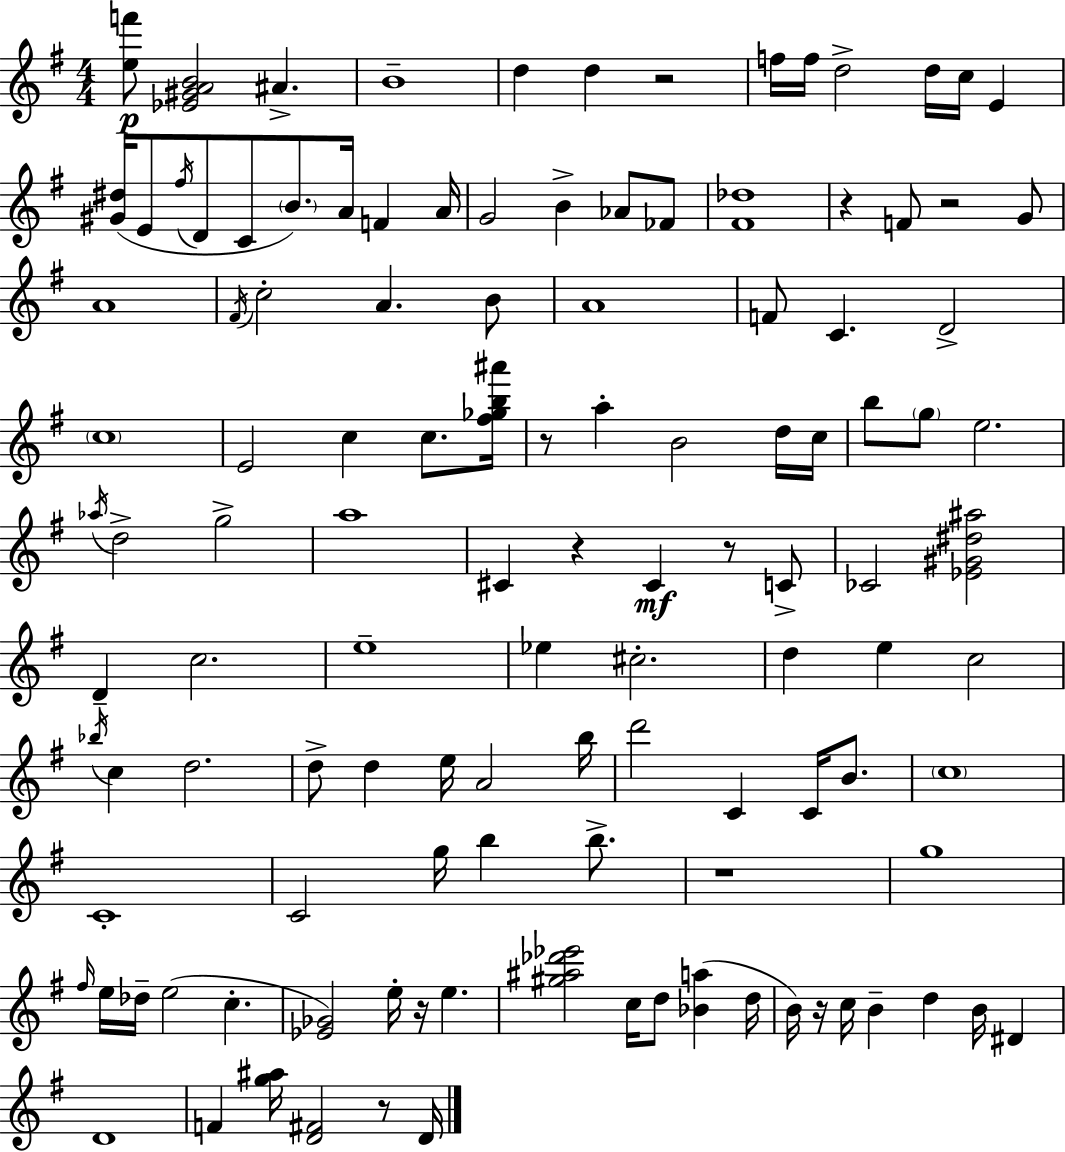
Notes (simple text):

[E5,F6]/e [Eb4,G#4,A4,B4]/h A#4/q. B4/w D5/q D5/q R/h F5/s F5/s D5/h D5/s C5/s E4/q [G#4,D#5]/s E4/e {F#5/s} D4/e C4/e B4/e. A4/s F4/q A4/s G4/h B4/q Ab4/e Fb4/e [F#4,Db5]/w R/q F4/e R/h G4/e A4/w {F#4/s} C5/h A4/q. B4/e A4/w F4/e C4/q. D4/h C5/w E4/h C5/q C5/e. [F#5,Gb5,B5,A#6]/s R/e A5/q B4/h D5/s C5/s B5/e G5/e E5/h. {Ab5/s} D5/h G5/h A5/w C#4/q R/q C#4/q R/e C4/e Cb4/h [Eb4,G#4,D#5,A#5]/h D4/q C5/h. E5/w Eb5/q C#5/h. D5/q E5/q C5/h {Bb5/s} C5/q D5/h. D5/e D5/q E5/s A4/h B5/s D6/h C4/q C4/s B4/e. C5/w C4/w C4/h G5/s B5/q B5/e. R/w G5/w {F#5/s} E5/s Db5/s E5/h C5/q. [Eb4,Gb4]/h E5/s R/s E5/q. [G#5,A#5,Db6,Eb6]/h C5/s D5/e [Bb4,A5]/q D5/s B4/s R/s C5/s B4/q D5/q B4/s D#4/q D4/w F4/q [G5,A#5]/s [D4,F#4]/h R/e D4/s